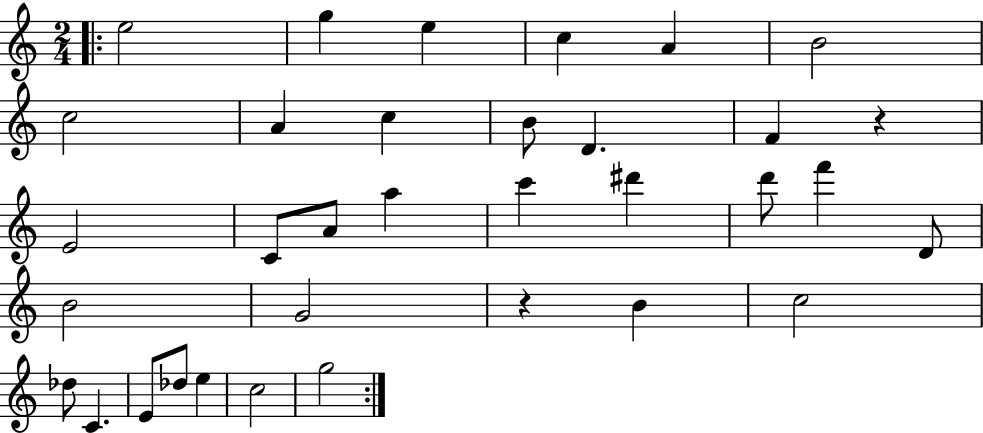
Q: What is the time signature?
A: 2/4